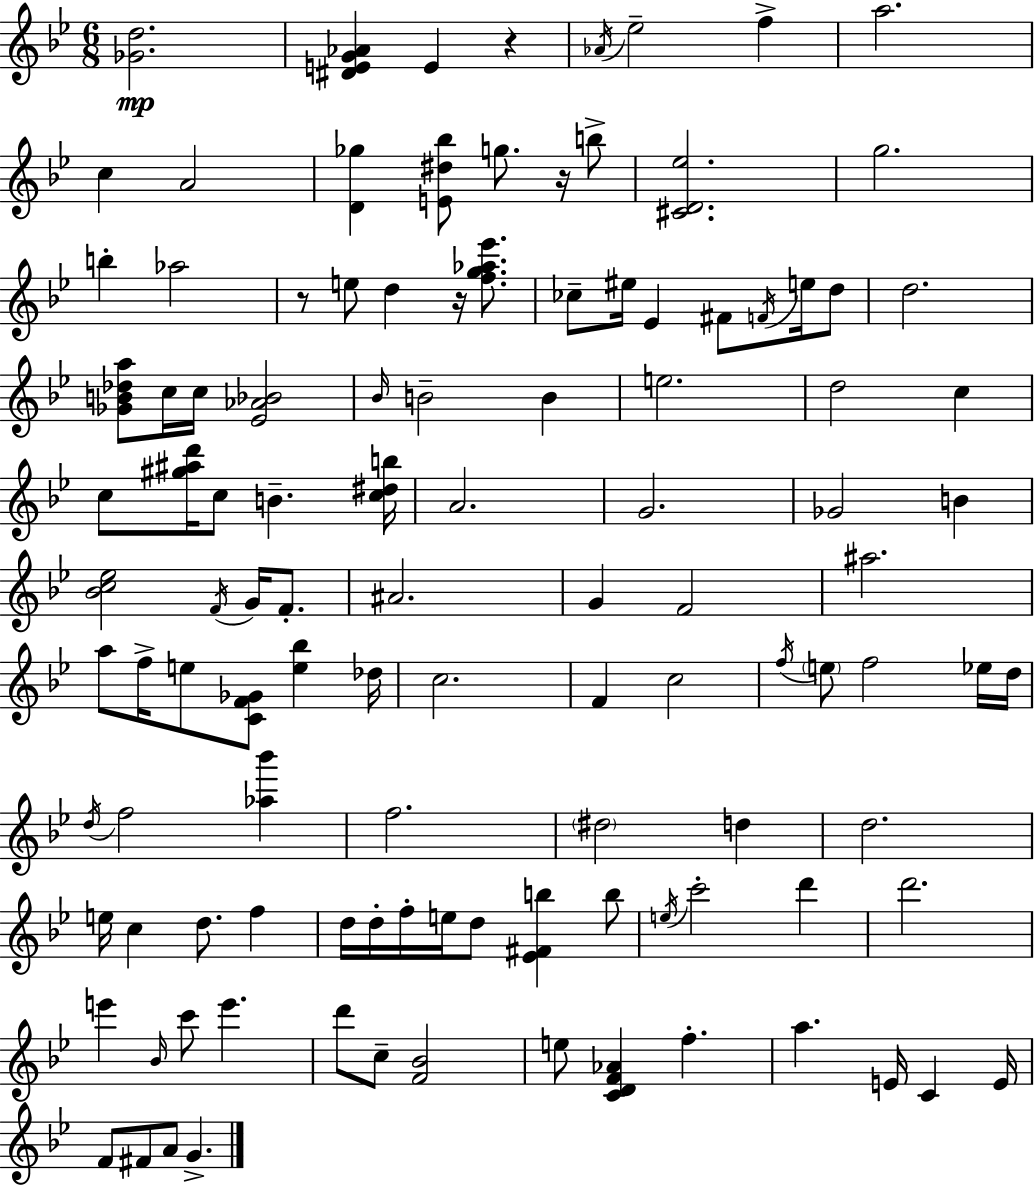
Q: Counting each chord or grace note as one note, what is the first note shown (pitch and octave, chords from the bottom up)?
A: [Gb4,D5]